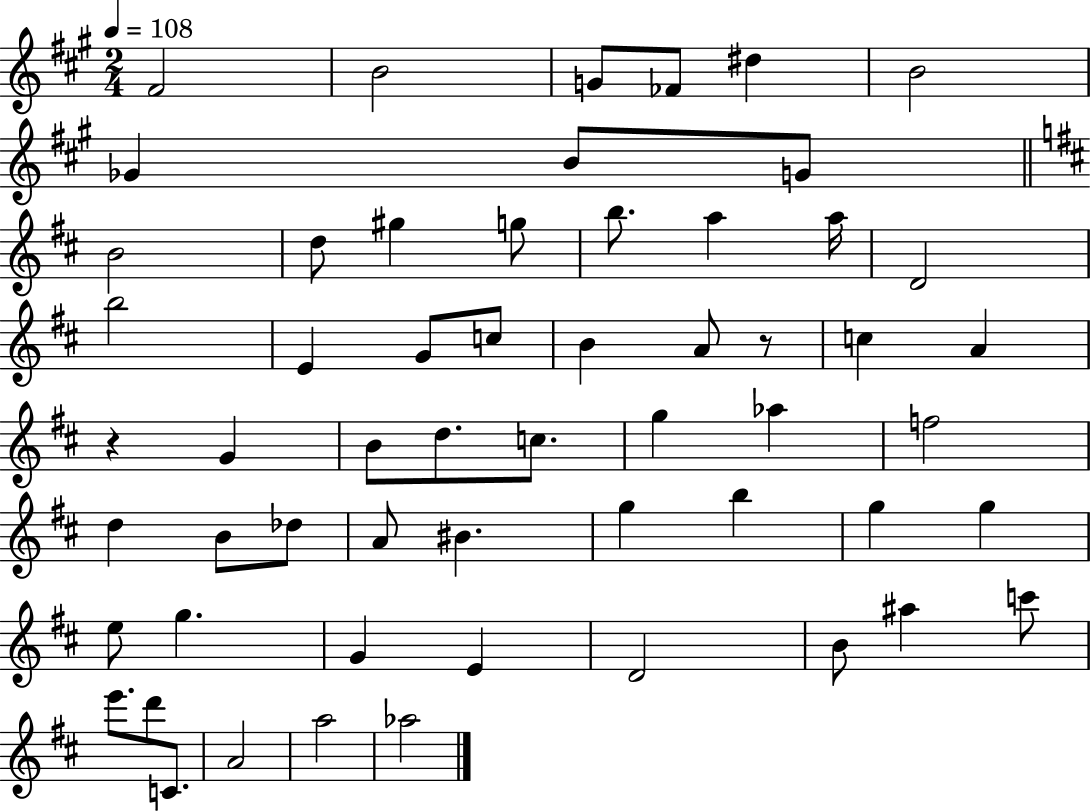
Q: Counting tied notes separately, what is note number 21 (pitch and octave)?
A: C5